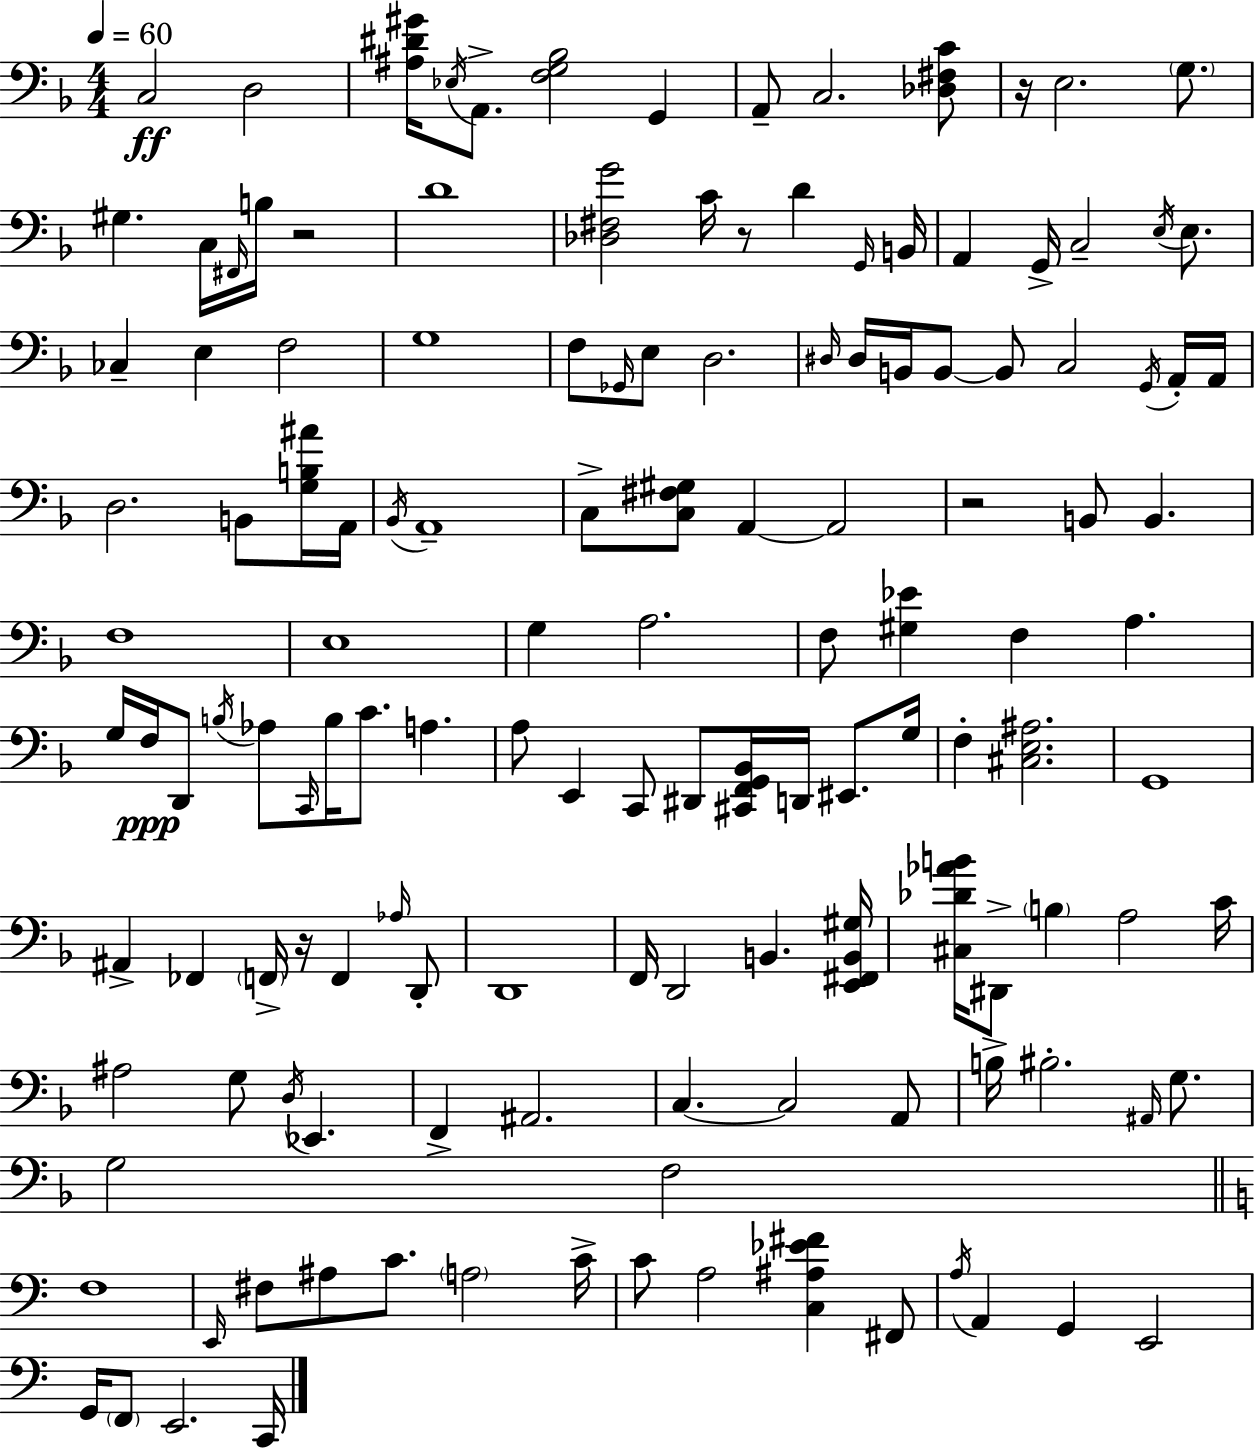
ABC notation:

X:1
T:
M:4/4
L:1/8
Q:1/4=60
K:Dm clef=bass
!ff!C,4 D,4 | [^A,^D^G]/2 {/_E,/2} !accent!=A,,3/2 [F,=G,B,]4 =G,,2 | !tenuto!A,, C,6 [_D,^F,C] | z/2 E,6 G,3/2 |
^G,3 C,/2 {^F,,/2} =B,/2 z4 | D8 | [_D,^F,G]4 C/2 z =D2 {G,,/2} =B,,/2 | A,,2 !accent!G,,/2 !tenuto!C,4 {/E,/2} E,3/2 |
!tenuto!_C,2 E,2 F,4 | G,8 | F, {_G,,/2} E, D,6 | {^D,/2} ^D,/2 =B,,/2 =B,,- =B,, C,4 {/G,,/2} .A,,/2 A,,/2 |
D,6 =B,, [G,=B,^A]/2 =A,,/2 | {/B,,/2} !tenuto!A,,8 | !accent!C, [C,^F,^G,] A,,2- A,,4 | z4 =B,, =B,,3 |
F,8 | E,8 | G,2 A,6 | F, [^G,_E]2 F,2 A,3 |
G,/2 !ppp!F,/2 D,, {/=B,/2} _A, {C,,/2} =B,/2 C3/2 =A,3 | A, E,,2 C,, ^D,, [^C,,F,,G,,B,,]/2 =D,,/2 ^E,,3/2 G,/2 | .F,2 [^C,E,^A,]6 | G,,8 |
!accent!^A,,2 _F,,2 !accent!=F,,/2 z/2 =F,,2 {_A,/2} .D,, | D,,8 | F,,/2 D,,4 =B,,3 [E,,^F,,=B,,^G,]/2 | [^C,_D_A=B]/2 !accent!^D,, =B,2 =A,4 =C/2 |
^A,4 G, {/D,/2} _E,,3 | !accent!F,,2 ^A,,6 | C,3- C,4 A,, | !accent!=B,/2 .^B,6 {^A,,/2} G,3/2 |
G,4 F,4 ||
K:C clef=bass
F,8 | {E,,/2} ^F, ^A, C3/2 =A,4 !accent!C/2 | C A,4 [C,^A,_E^F]2 ^F,, | {/A,/2} A,,2 G,,2 E,,4 |
G,,/2 F,, E,,6 C,,/2 |]